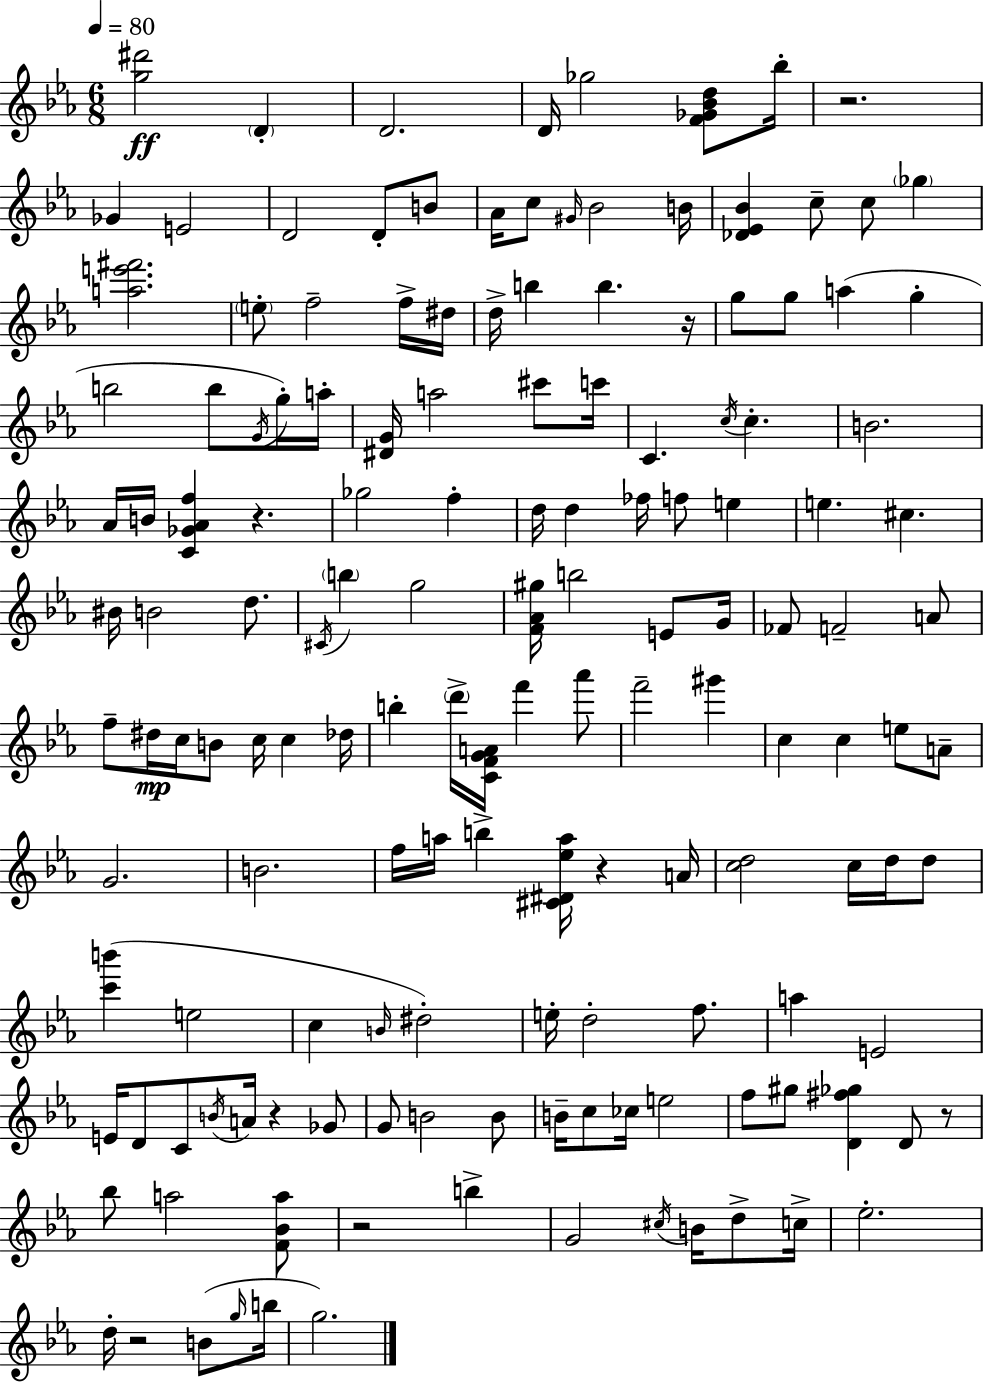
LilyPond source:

{
  \clef treble
  \numericTimeSignature
  \time 6/8
  \key c \minor
  \tempo 4 = 80
  <g'' dis'''>2\ff \parenthesize d'4-. | d'2. | d'16 ges''2 <f' ges' bes' d''>8 bes''16-. | r2. | \break ges'4 e'2 | d'2 d'8-. b'8 | aes'16 c''8 \grace { gis'16 } bes'2 b'16 | <des' ees' bes'>4 c''8-- c''8 \parenthesize ges''4 | \break <a'' e''' fis'''>2. | \parenthesize e''8-. f''2-- f''16-> dis''16 | d''16-> b''4 b''4. r16 | g''8 g''8 a''4( g''4-. | \break b''2 b''8 \acciaccatura { g'16 }) g''16-. a''16-. | <dis' g'>16 a''2 cis'''8 c'''16 | c'4. \acciaccatura { c''16 } c''4.-. | b'2. | \break aes'16 b'16 <c' ges' aes' f''>4 r4. | ges''2 f''4-. | d''16 d''4 fes''16 f''8 e''4 | e''4. cis''4. | \break bis'16 b'2 d''8. | \acciaccatura { cis'16 } \parenthesize b''4 g''2 | <f' aes' gis''>16 b''2 e'8 g'16 | fes'8 f'2-- a'8 | \break f''8-- dis''16\mp c''16 b'8 c''16 c''4 des''16 | b''4-. \parenthesize d'''16-> <c' f' g' a'>16 f'''4 aes'''8 | f'''2-- gis'''4 | c''4 c''4 e''8 a'8-- | \break g'2. | b'2. | f''16 a''16 b''4-> <cis' dis' ees'' a''>16 r4 a'16 | <c'' d''>2 c''16 d''16 d''8 | \break <c''' b'''>4( e''2 | c''4 \grace { b'16 }) dis''2-. | e''16-. d''2-. f''8. | a''4 e'2 | \break e'16 d'8 c'8 \acciaccatura { b'16 } a'16 r4 ges'8 | g'8 b'2 b'8 | b'16-- c''8 ces''16 e''2 | f''8 gis''8 <d' fis'' ges''>4 d'8 r8 | \break bes''8 a''2 <f' bes' a''>8 | r2 b''4-> | g'2 \acciaccatura { cis''16 } b'16 d''8-> c''16-> | ees''2.-. | \break d''16-. r2 b'8( \grace { g''16 } b''16 | g''2.) | \bar "|."
}